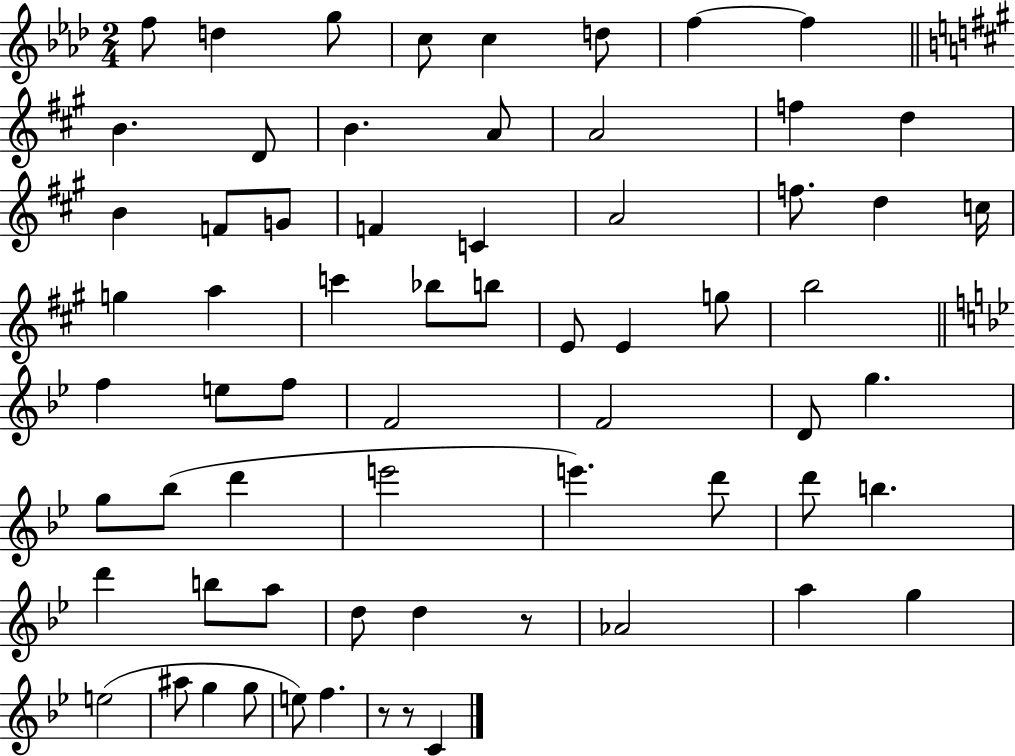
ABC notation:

X:1
T:
M:2/4
L:1/8
K:Ab
f =d2 g | c c2 =d | f2- f2 ||
K:A
B3 D | B3 A | A4 | =f2 d2 |
B2 =F =G | =F2 =C2 | A4 | =f3/2 d2 =c/2 |
=g2 a2 | =c'2 _b =b | E E2 =g | b4 ||
K:Gm
f2 =e f | F4 | F4 | D g3 |
g (b d'2 | =e'4 | =e'3) d' | d' =b3 |
d'2 =b a | d d2 z | _A4 | a2 g2 |
(=e4 | ^a g2 g | =e) f3 | z z C2 |]